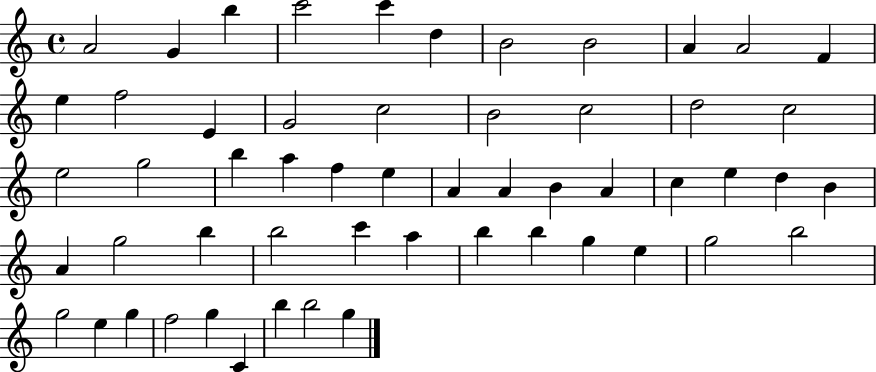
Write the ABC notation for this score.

X:1
T:
M:C
L:1/8
K:C
A4 G2 b2 | c'4 c'2 d2 | B4 B4 | A2 A4 F2 |
e2 f4 E2 | G4 c4 | B4 c4 | d4 c4 |
e4 g4 | b2 a2 f2 e2 | A2 A2 B2 A2 | c2 e2 d2 B2 |
A2 g4 b2 | b4 c'2 a2 | b2 b2 g2 e2 | g4 b4 |
g4 e2 g2 | f4 g2 C2 | b2 b4 g2 |]